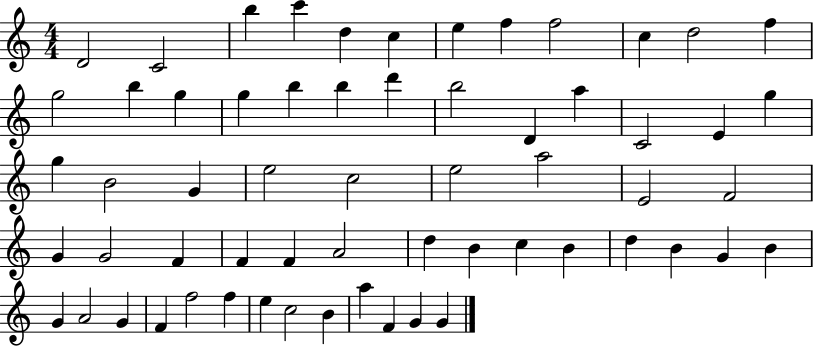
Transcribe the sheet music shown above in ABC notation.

X:1
T:
M:4/4
L:1/8
K:C
D4 C4 | b2 c'2 d2 c2 | e2 f2 f4 | c2 d4 f2 |
g4 b2 g2 | g2 b2 b2 d'2 | b4 D2 a2 | C4 E2 g2 |
g2 B4 G2 | e4 c4 | e4 a4 | E4 F4 |
G2 G4 F2 | F2 F2 A4 | d2 B2 c2 B2 | d2 B2 G2 B2 |
G2 A4 G2 | F2 f4 f2 | e2 c4 B2 | a2 F2 G2 G2 |]